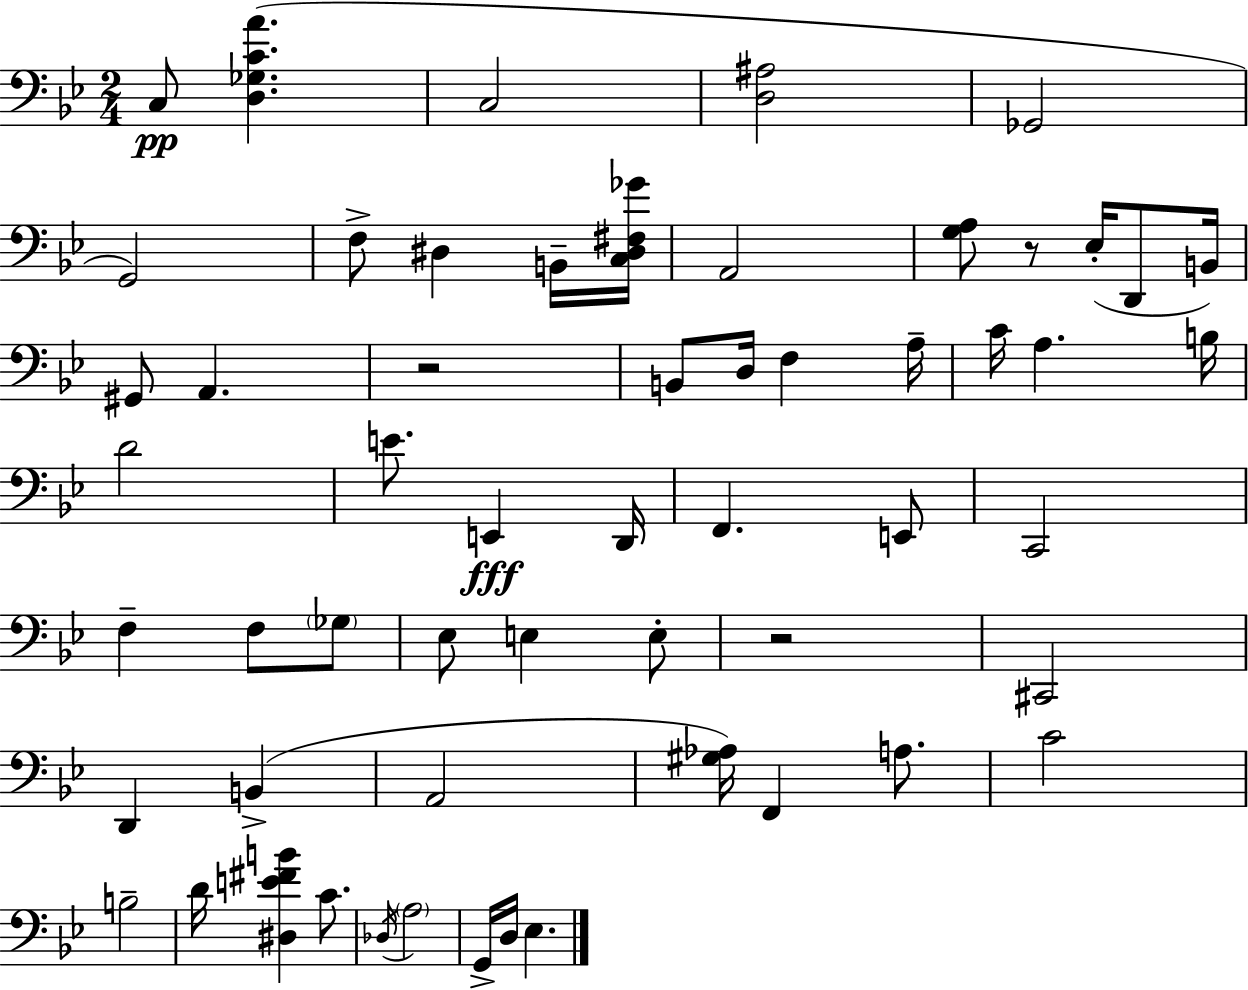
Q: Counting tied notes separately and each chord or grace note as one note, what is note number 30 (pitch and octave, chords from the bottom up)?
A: E2